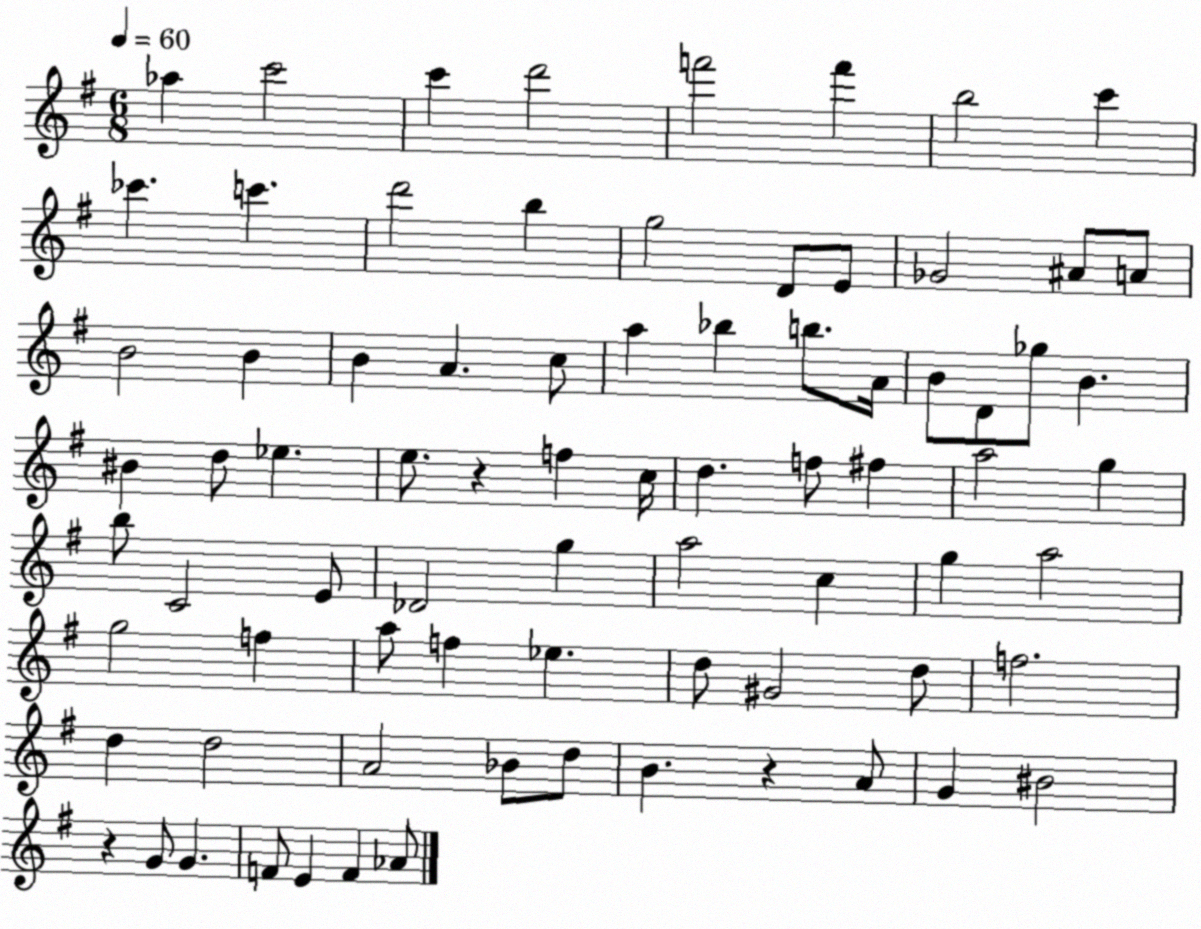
X:1
T:
M:6/8
L:1/8
Q:1/4=60
K:G
_a2 c'4 | c'2 d'4 | =f'4 =f'2 | b4 c'2 |
_c'3 =c'3 | d'4 b2 | g4 D E | _G4 ^A =A |
B4 B2 | B2 A3 c | a2 _b2 =b3/2 A/2 | B D _g B3 |
^B2 d _e3 | e3/2 z2 =f2 c/2 | d3 =f ^f2 | a4 g2 |
b C4 E | _D4 g2 | a4 c2 | g2 a4 |
g4 =f2 | a =f2 _e3 | d ^G4 d | =f6 |
d2 d4 | A4 _B d | B3 z2 A | G2 ^B4 |
z2 G G3 | =F E2 =F2 _A |]